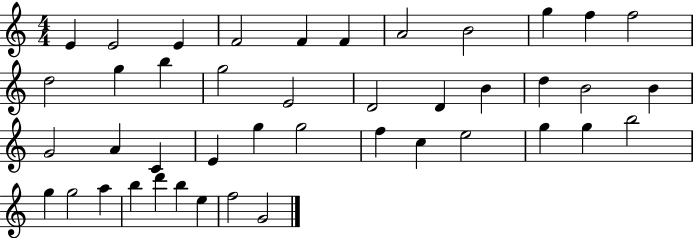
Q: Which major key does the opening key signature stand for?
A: C major